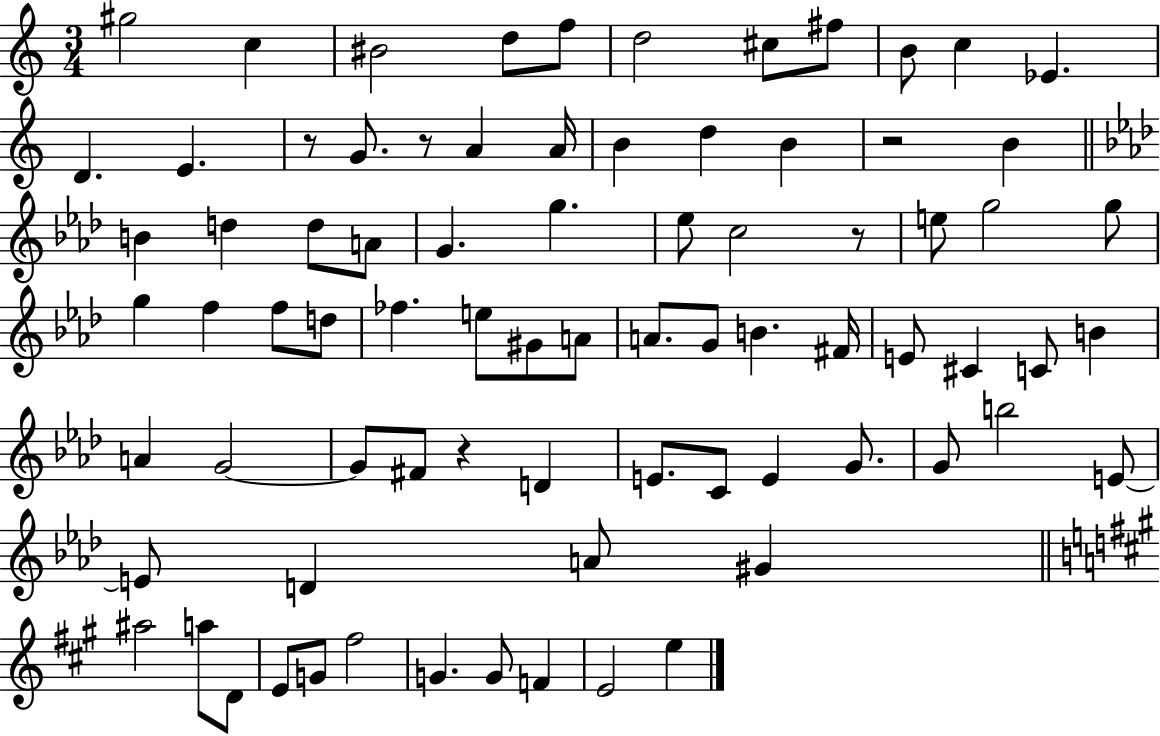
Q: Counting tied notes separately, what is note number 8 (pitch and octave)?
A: F#5